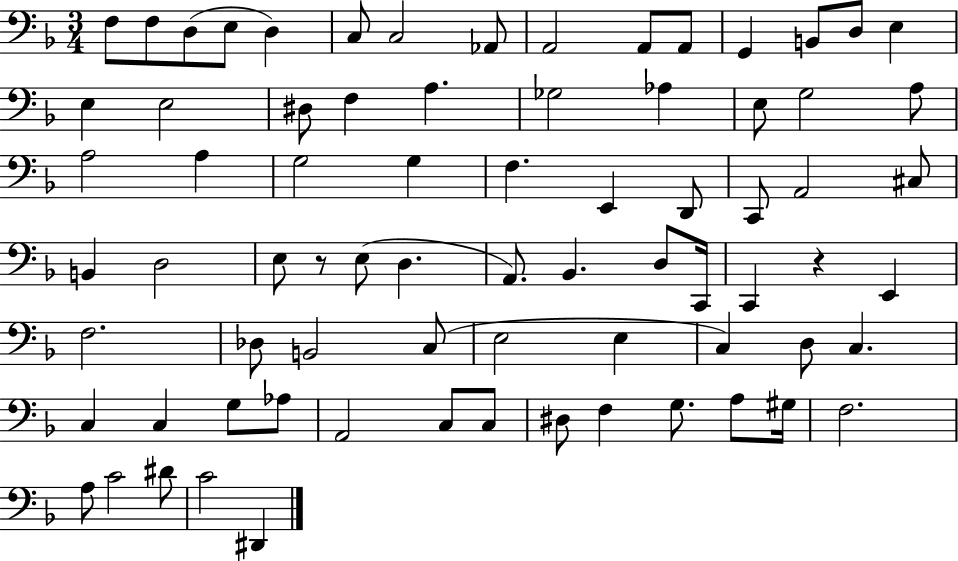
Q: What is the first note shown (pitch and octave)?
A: F3